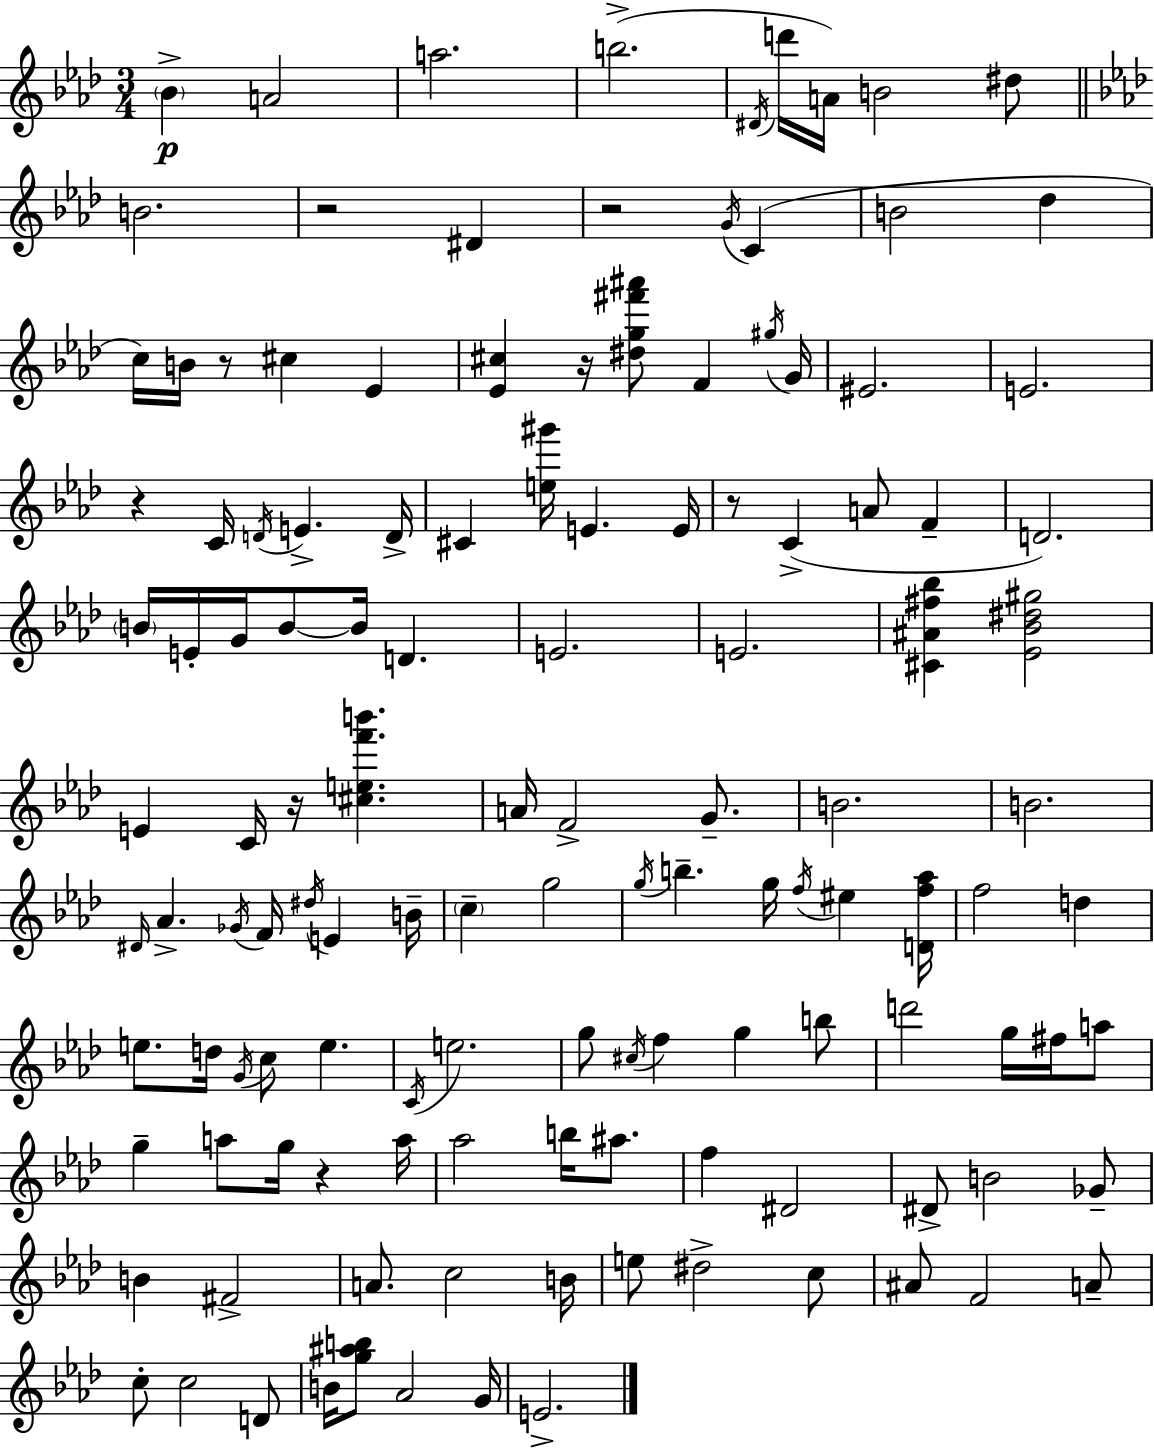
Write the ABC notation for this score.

X:1
T:
M:3/4
L:1/8
K:Ab
!p!!accent!B2 =A4 | =a6 | (!accent!=b6 | {/^D/2} =d'/2 =A/2) =B4 ^d ||
K:Ab
=B6 | z4 ^D2 | z4 {/G/2} (C2 | =B4 d2 |
c/2) =B/2 z ^c2 E2 | [E^c]2 z/2 [^dg^f'^a'] =F2 {/^g/2} =G/2 | ^E6 | =E6 |
z2 C/2 {/=D/2} !accent!=E3 !accent!=D/2 | ^C2 [=e^g']/2 =E3 =E/2 | z (!accent!C2 =A !tenuto!F2 | =D6) |
=B/2 .=E/2 G/2 =B- =B/2 =D3 | =E6 | =E6 | [^C^A^fb]2 [EB^d^g]4 |
=E2 C/2 z/2 [^c=ef'=b']3 | =A/2 !accent!F4 !tenuto!G3/2 | =B6 | =B6 |
{^D/2} !accent!A3 {/_G/2} F/2 {/^d/2} =E2 !tenuto!=B/2 | !tenuto!c2 g4 | {/g/2} !tenuto!=b3 g/2 {/f/2} ^e2 [=Dfa]/2 | f4 =d2 |
=e3/2 =d/2 {/G/2} c =e3 | {/C/2} =e6 | g {/^c/2} f2 g2 =b | =d'4 g/2 ^f/2 =a |
!tenuto!g2 =a g/2 z2 =a/2 | a4 =b/2 ^a3/2 | f2 ^D4 | !accent!^D =B4 !tenuto!_G |
=B2 !accent!^F4 | =A3/2 c4 =B/2 | =e !accent!^d4 c | ^A F4 !tenuto!=A |
.c c4 =D | =B/2 [g^a=b] _A4 G/2 | !accent!=E6 |]